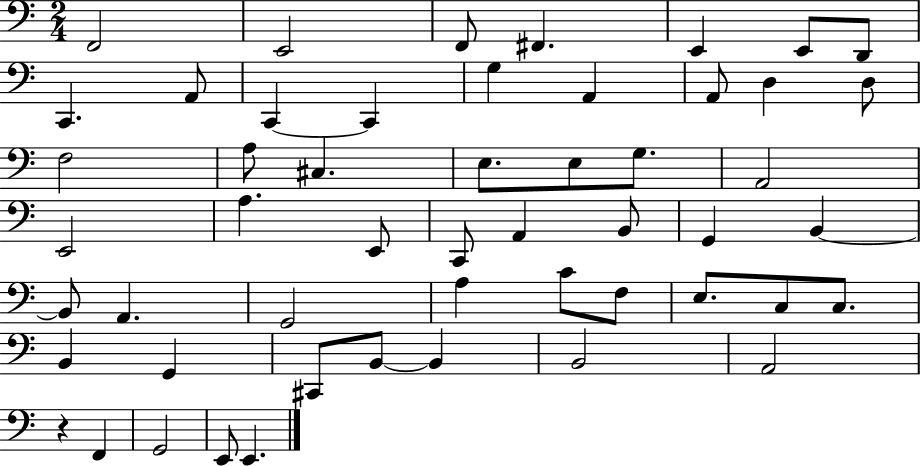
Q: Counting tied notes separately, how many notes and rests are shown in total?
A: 52